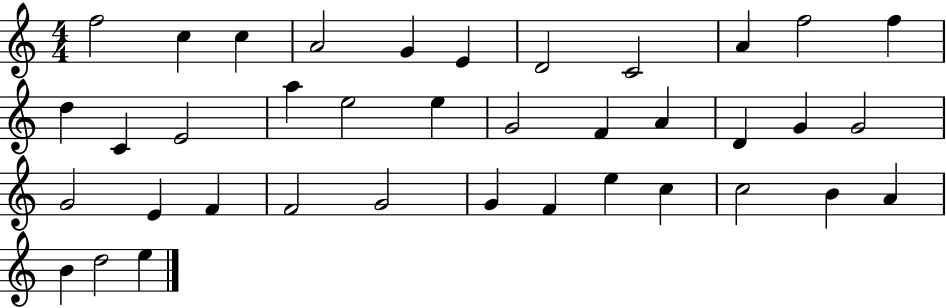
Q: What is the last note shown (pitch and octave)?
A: E5